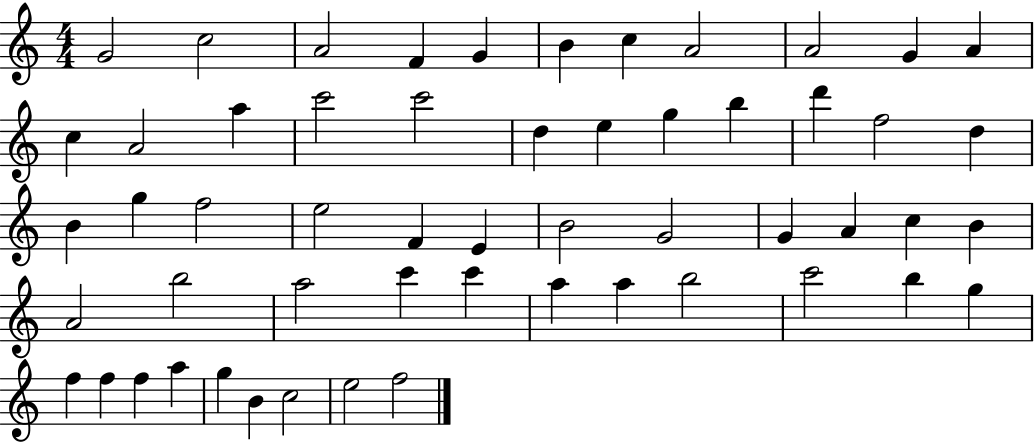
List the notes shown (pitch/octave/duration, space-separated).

G4/h C5/h A4/h F4/q G4/q B4/q C5/q A4/h A4/h G4/q A4/q C5/q A4/h A5/q C6/h C6/h D5/q E5/q G5/q B5/q D6/q F5/h D5/q B4/q G5/q F5/h E5/h F4/q E4/q B4/h G4/h G4/q A4/q C5/q B4/q A4/h B5/h A5/h C6/q C6/q A5/q A5/q B5/h C6/h B5/q G5/q F5/q F5/q F5/q A5/q G5/q B4/q C5/h E5/h F5/h